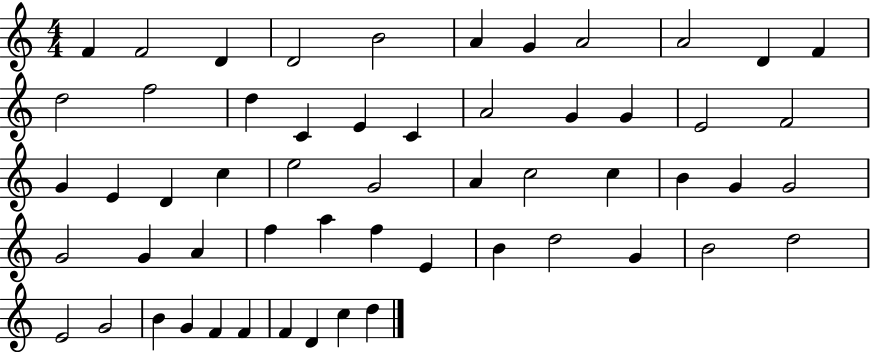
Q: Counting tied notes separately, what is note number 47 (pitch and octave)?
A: E4